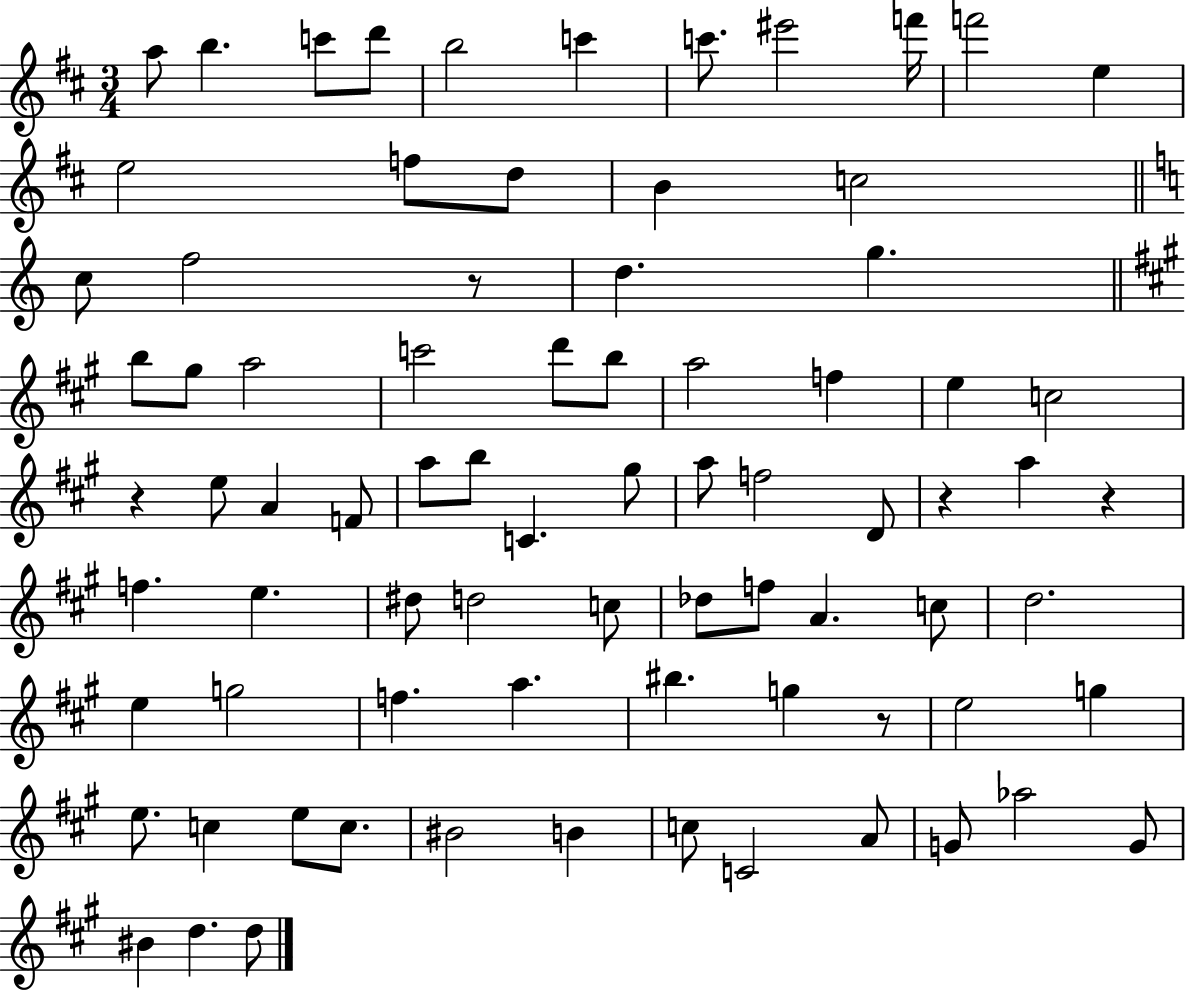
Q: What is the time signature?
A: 3/4